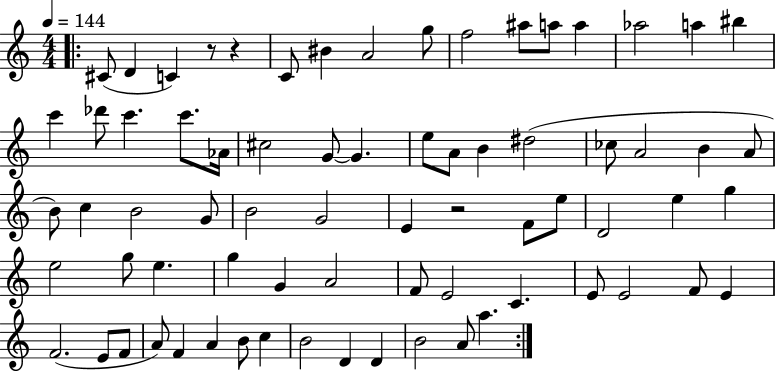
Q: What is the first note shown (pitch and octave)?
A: C#4